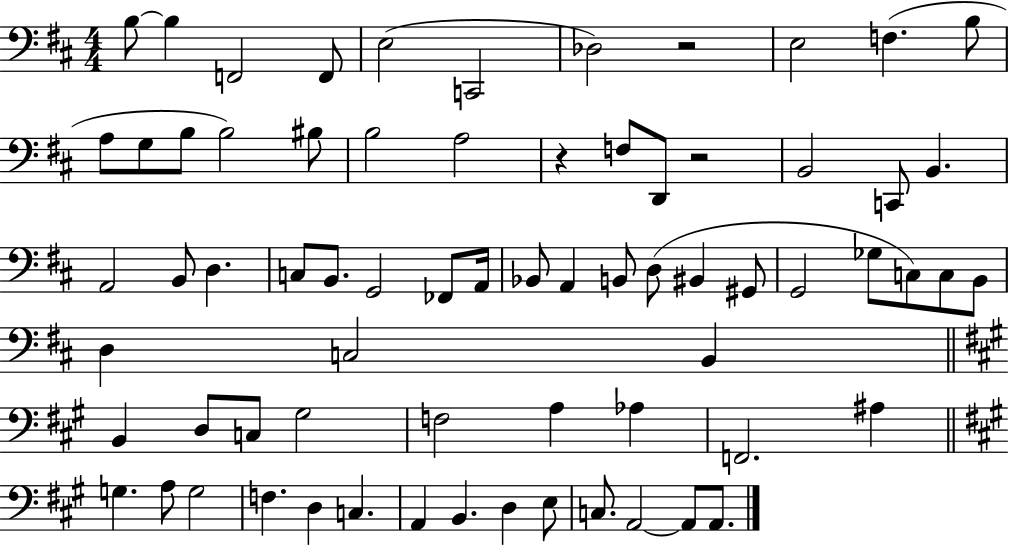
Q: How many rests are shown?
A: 3